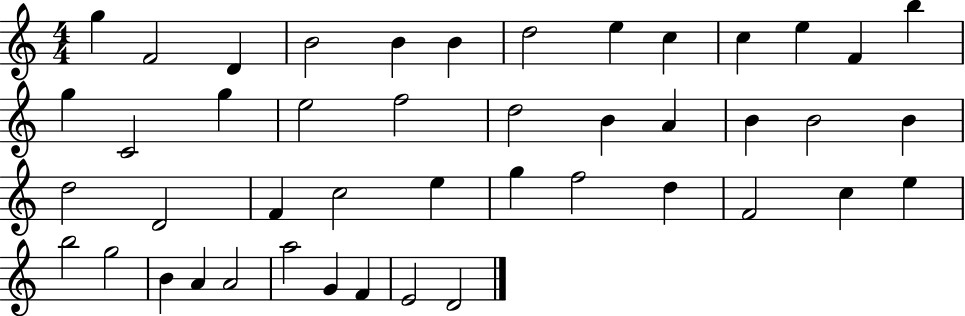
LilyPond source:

{
  \clef treble
  \numericTimeSignature
  \time 4/4
  \key c \major
  g''4 f'2 d'4 | b'2 b'4 b'4 | d''2 e''4 c''4 | c''4 e''4 f'4 b''4 | \break g''4 c'2 g''4 | e''2 f''2 | d''2 b'4 a'4 | b'4 b'2 b'4 | \break d''2 d'2 | f'4 c''2 e''4 | g''4 f''2 d''4 | f'2 c''4 e''4 | \break b''2 g''2 | b'4 a'4 a'2 | a''2 g'4 f'4 | e'2 d'2 | \break \bar "|."
}